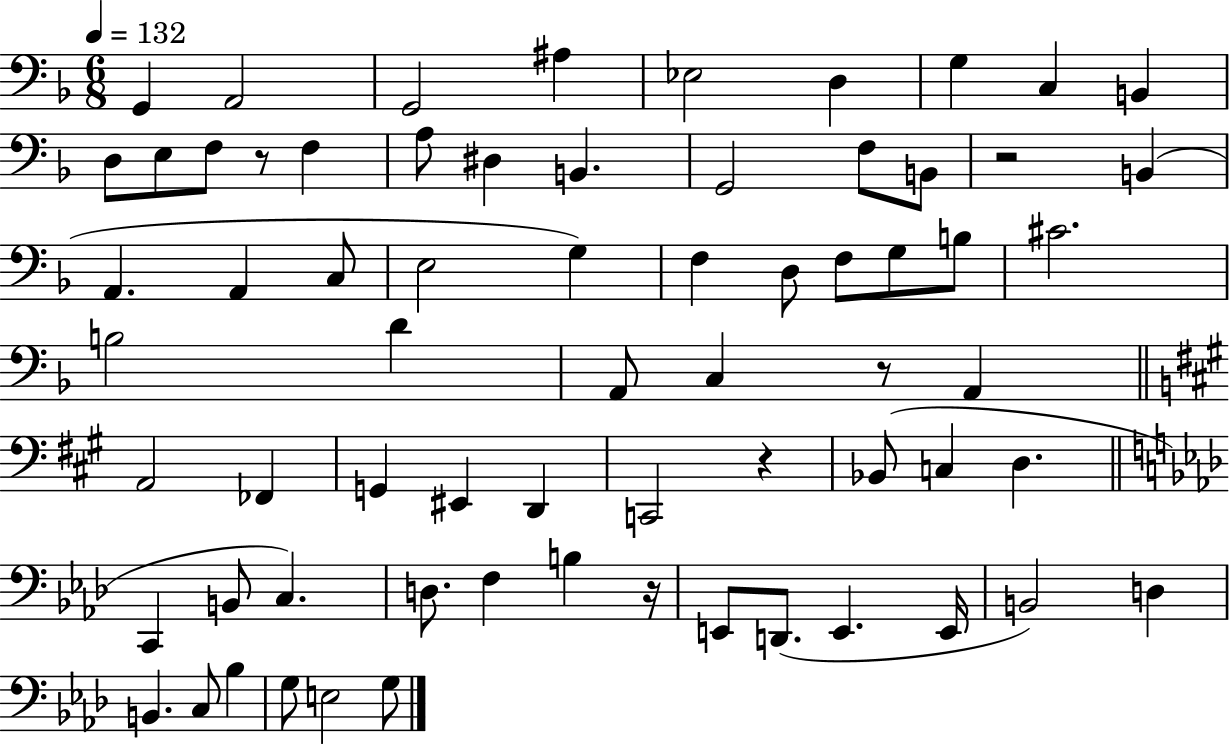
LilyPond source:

{
  \clef bass
  \numericTimeSignature
  \time 6/8
  \key f \major
  \tempo 4 = 132
  g,4 a,2 | g,2 ais4 | ees2 d4 | g4 c4 b,4 | \break d8 e8 f8 r8 f4 | a8 dis4 b,4. | g,2 f8 b,8 | r2 b,4( | \break a,4. a,4 c8 | e2 g4) | f4 d8 f8 g8 b8 | cis'2. | \break b2 d'4 | a,8 c4 r8 a,4 | \bar "||" \break \key a \major a,2 fes,4 | g,4 eis,4 d,4 | c,2 r4 | bes,8( c4 d4. | \break \bar "||" \break \key f \minor c,4 b,8 c4.) | d8. f4 b4 r16 | e,8 d,8.( e,4. e,16 | b,2) d4 | \break b,4. c8 bes4 | g8 e2 g8 | \bar "|."
}